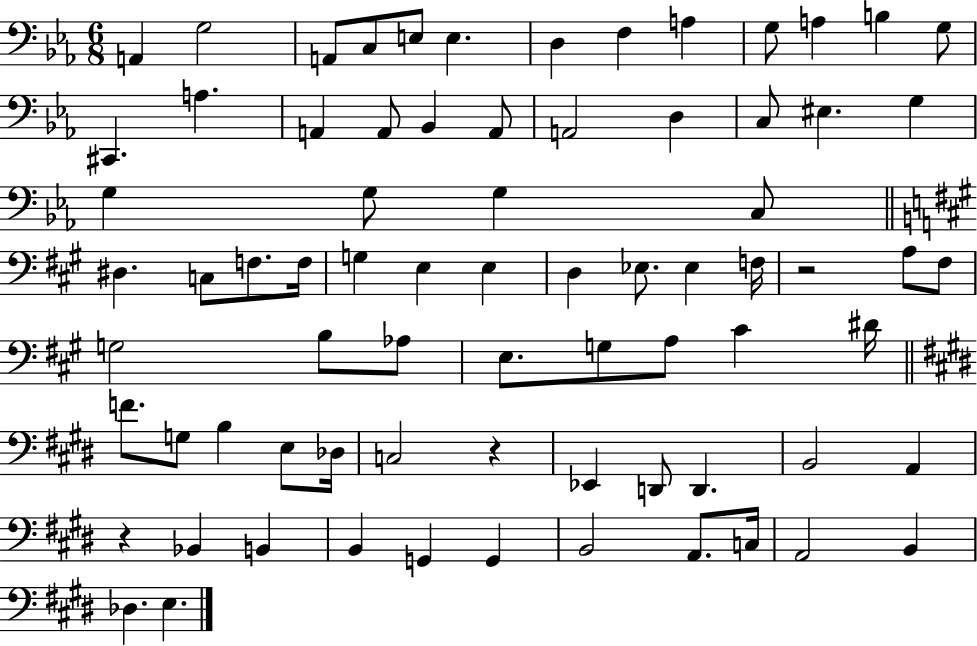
{
  \clef bass
  \numericTimeSignature
  \time 6/8
  \key ees \major
  a,4 g2 | a,8 c8 e8 e4. | d4 f4 a4 | g8 a4 b4 g8 | \break cis,4. a4. | a,4 a,8 bes,4 a,8 | a,2 d4 | c8 eis4. g4 | \break g4 g8 g4 c8 | \bar "||" \break \key a \major dis4. c8 f8. f16 | g4 e4 e4 | d4 ees8. ees4 f16 | r2 a8 fis8 | \break g2 b8 aes8 | e8. g8 a8 cis'4 dis'16 | \bar "||" \break \key e \major f'8. g8 b4 e8 des16 | c2 r4 | ees,4 d,8 d,4. | b,2 a,4 | \break r4 bes,4 b,4 | b,4 g,4 g,4 | b,2 a,8. c16 | a,2 b,4 | \break des4. e4. | \bar "|."
}